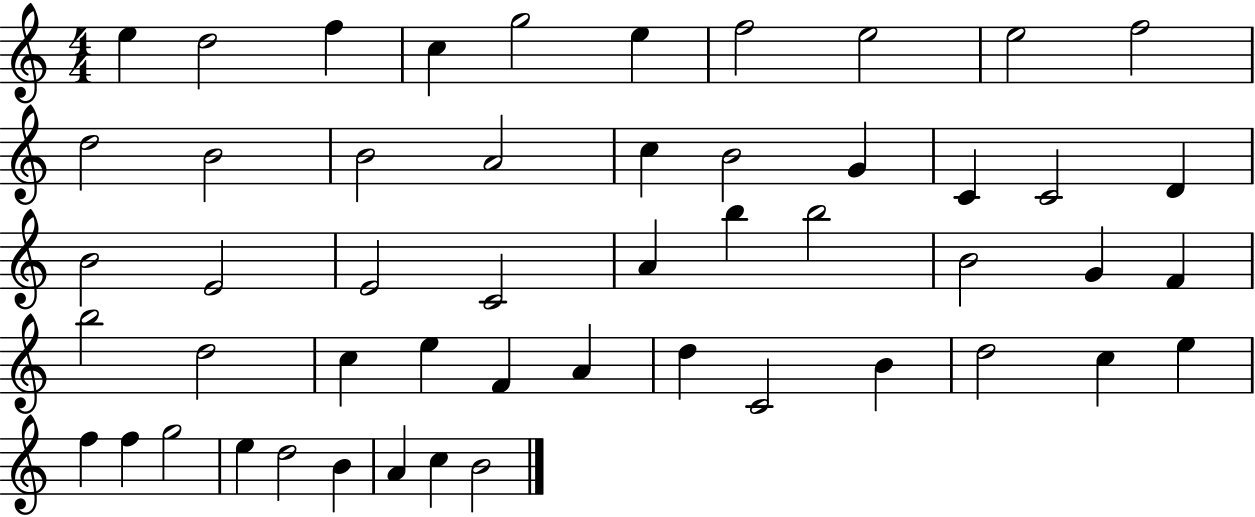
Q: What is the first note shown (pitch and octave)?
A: E5